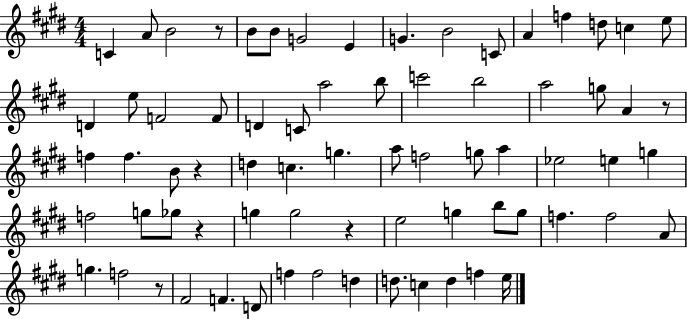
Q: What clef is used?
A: treble